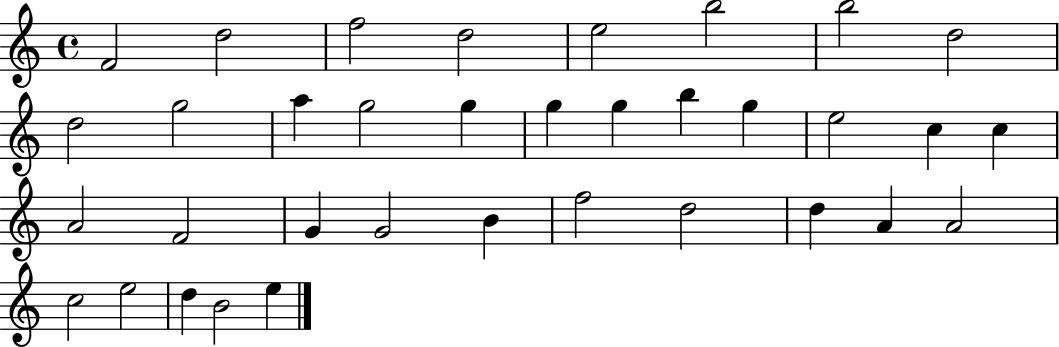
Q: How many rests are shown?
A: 0